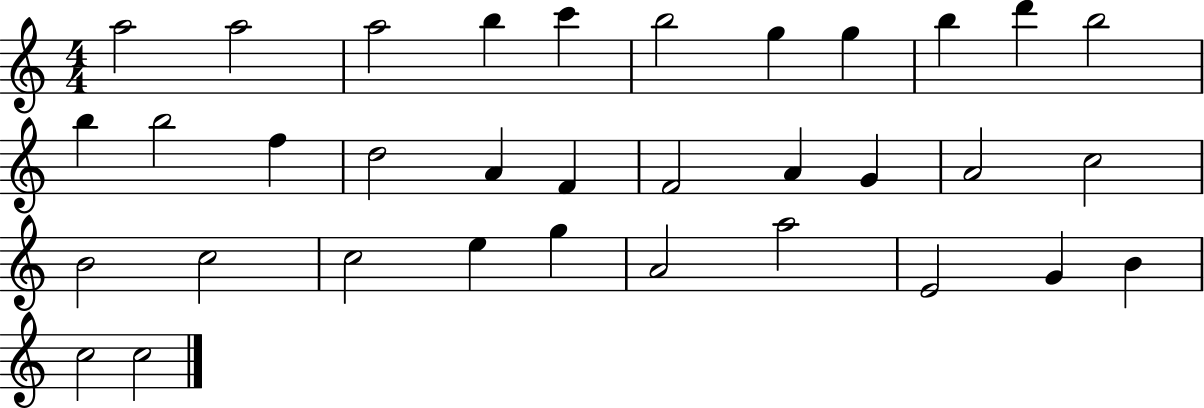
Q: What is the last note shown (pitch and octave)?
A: C5